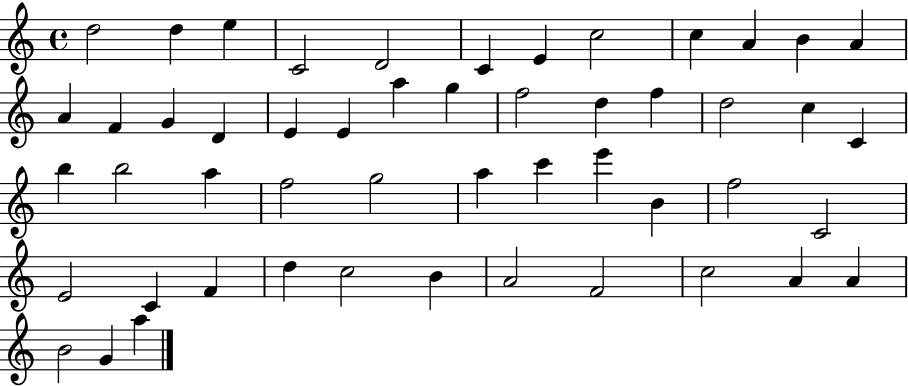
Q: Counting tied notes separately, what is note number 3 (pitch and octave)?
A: E5